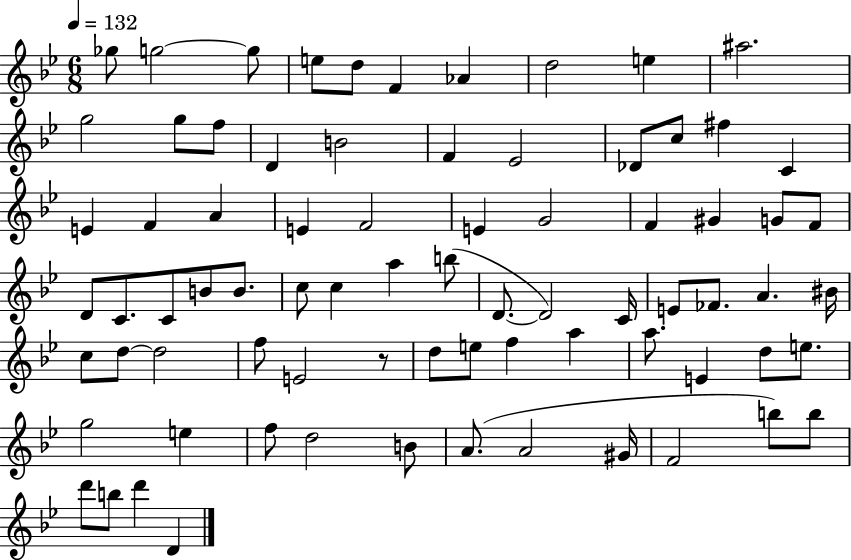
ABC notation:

X:1
T:
M:6/8
L:1/8
Q:1/4=132
K:Bb
_g =g4- =g | =e d F2 _A2 | d4 =e2 | ^a6 |
g4 g f | D2 =B4 | F2 E4 | _D c ^f2 C2 |
=E2 F2 A2 | =E2 F4 | =E2 G4 | F2 ^G2 =G F |
D C3/2 C =B =B3/2 | c c2 a2 (=b | D3/2- D4) C/2 | =E _F3/2 A3 ^B/2 |
c d- d4 | f =E4 z | d =e f2 a2 | a3/2 =E2 d =e3/2 |
g4 =e2 | f d4 =B | (A3/2 A4 ^G/2 | F4 =b) =b |
d' =b d'2 D2 |]